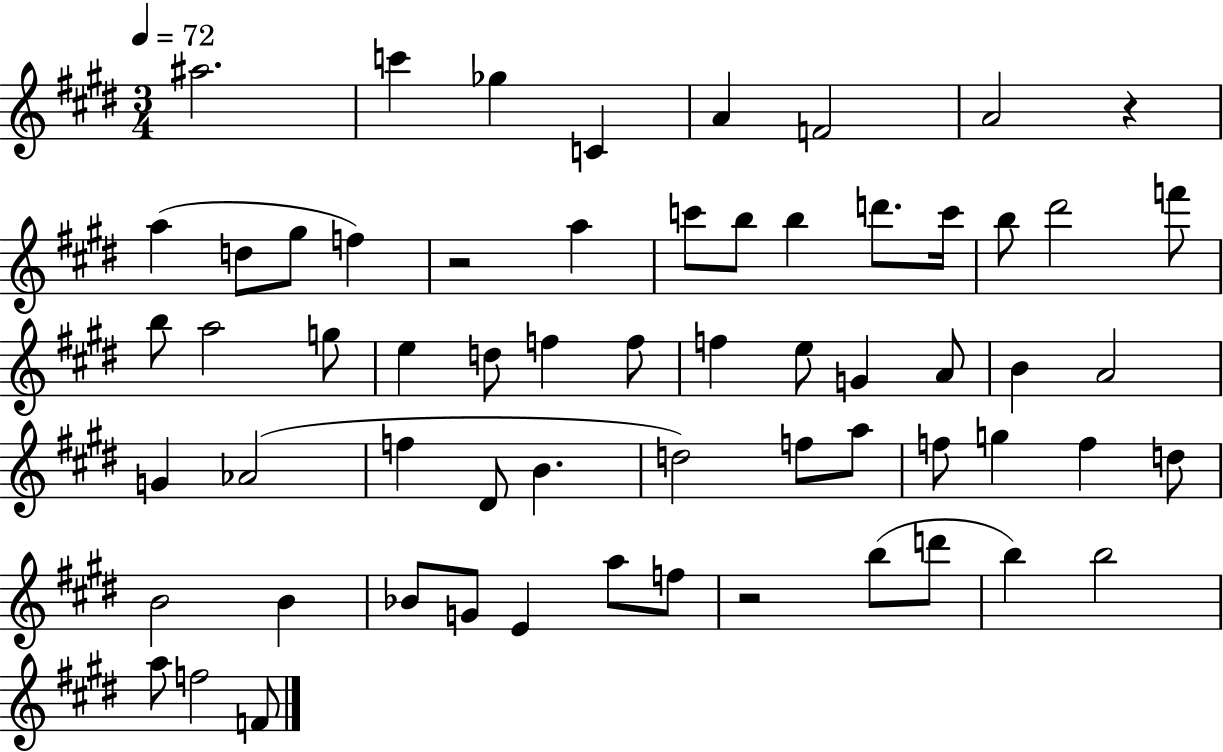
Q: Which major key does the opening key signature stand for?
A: E major